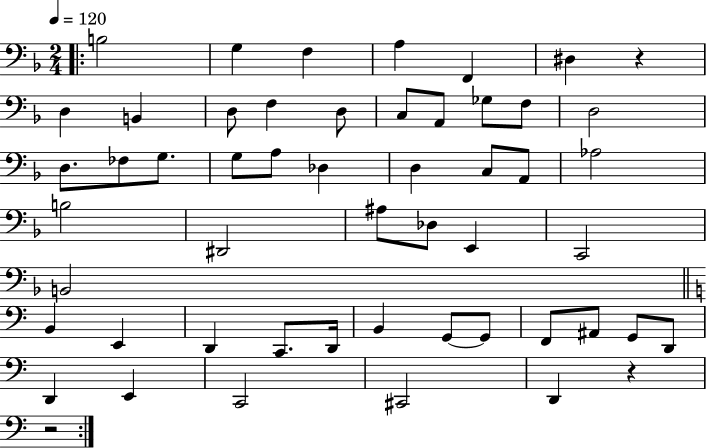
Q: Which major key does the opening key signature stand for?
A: F major